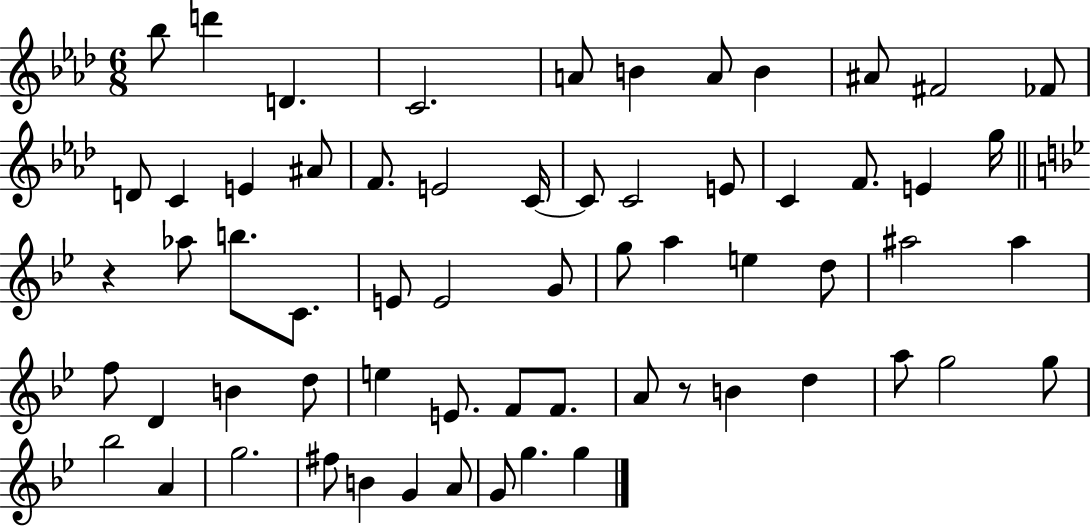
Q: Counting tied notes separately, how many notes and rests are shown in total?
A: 63